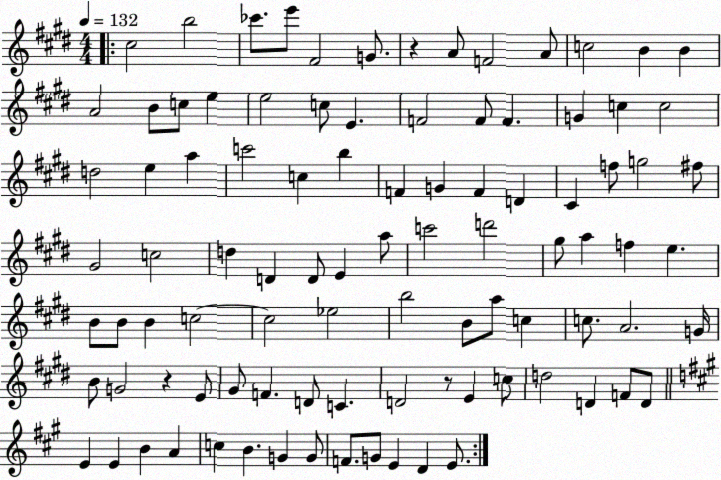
X:1
T:
M:4/4
L:1/8
Q:1/4=132
K:E
|: c4 b4 | _c'3/2 e' F4 =G3/2 | z2 A =F4 A | =c4 B2 B2 |
A4 B =c e2 | e4 =c E3 | =F4 =F =F3 | =G2 =c2 =c4 |
=d4 e2 a2 | =c'4 =c2 b2 | =F2 =G2 =F2 =D2 | C2 =f =g4 ^f |
G4 =c4 | =d2 =D2 =D E2 a | =c'4 =d'4 | g a2 =f2 e3 |
B B B2 =c4- | =c4 _e4 | b4 B a =c2 | =c3/2 A6 =G/2 |
B =G4 z2 E | G =F3 =D =C3 | =D4 z E2 =c | =d4 =D2 =F =D ||
K:A
E2 E2 B2 A2 | =c2 B3 =G2 =G | =F3/2 =G E2 D2 E3/2 :|